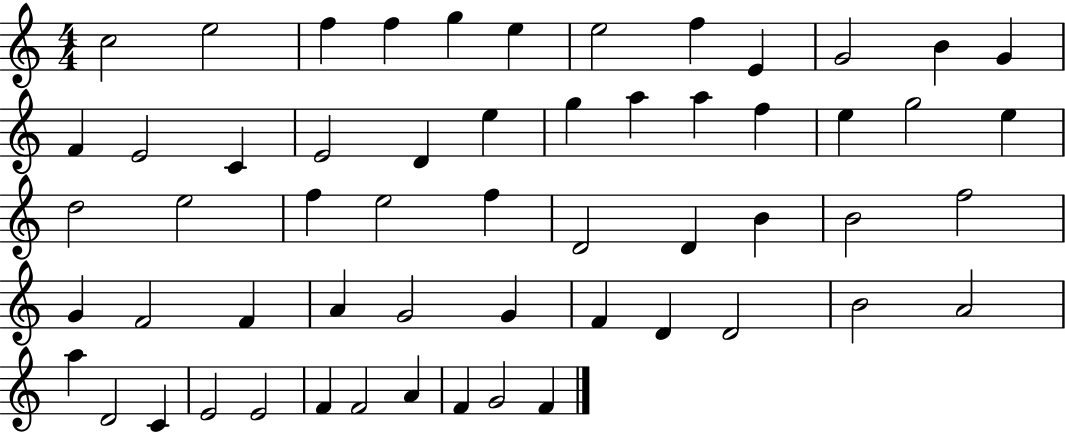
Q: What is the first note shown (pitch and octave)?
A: C5